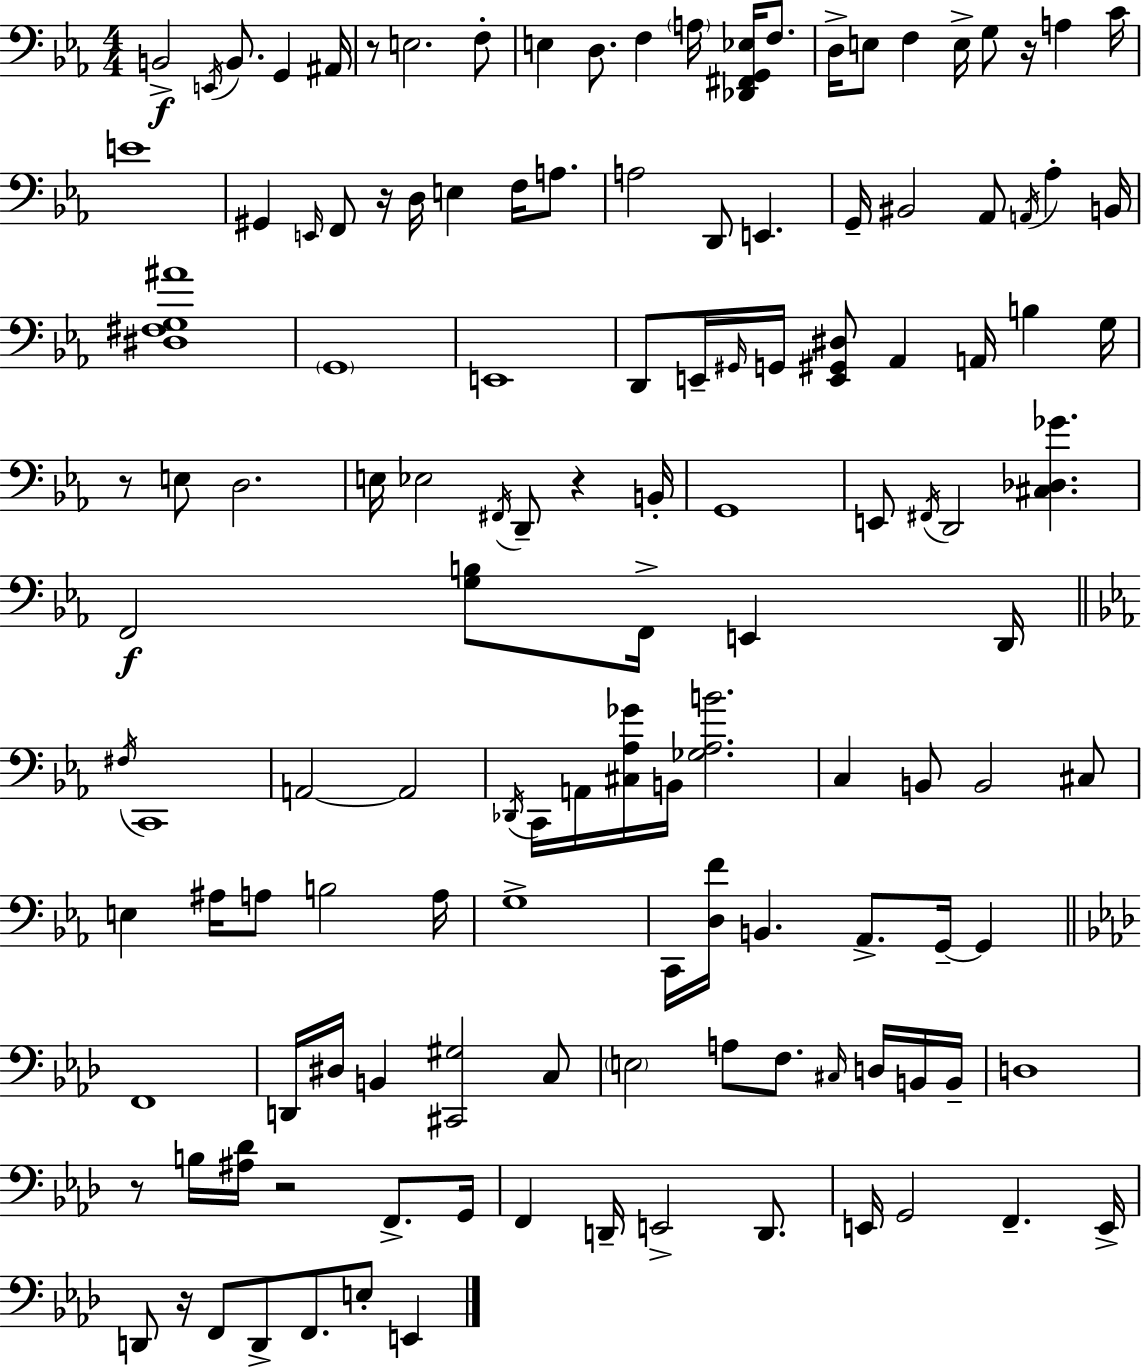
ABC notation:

X:1
T:
M:4/4
L:1/8
K:Eb clef=bass
!f!!accent!=B,,4 {/=E,,/2} =B,,3/2 G,,2 ^A,,/2 | z =E,6 .F, | =E,2 D,3/2 F,2 =A,/2 [_D,,^F,,G,,_E,]/2 =F,3/2 | !accent!D,/2 =E, F,2 !accent!=E,/2 G, z/2 =A,2 C/2 |
=E8 | ^G,,2 {=E,,/2} F,, z/2 D,/2 =E,2 F,/2 =A,3/2 | =A,4 D,, =E,,3 | !tenuto!G,,/2 ^B,,4 A,, {/=A,,/2} ._A,2 =B,,/2 |
[^D,^F,G,^A]8 | G,,8 | =E,,8 | D,, !tenuto!=E,,/2 {^G,,/2} =G,,/2 [=E,,^G,,^D,] A,,2 =A,,/2 =B,2 =G,/2 |
z =E, D,6 | =E,/2 _E,4 {/^F,,/2} !tenuto!D,, z2 .=B,,/2 | G,,8 | =E,, {/^F,,/2} D,,4 [^C,_D,_G]3 |
!f!F,,4 [G,=B,] !accent!F,,/2 =E,,2 D,,/2 ||
K:Eb clef=bass
{/^F,/2} C,,8 | =A,,4- =A,,4 | {/_D,,/2} C,,/2 =A,,/2 [^C,_A,_G]/2 =B,,/2 [_G,_A,=B]6 | C,2 =B,, =B,,4 ^C, |
=E,2 ^A,/2 =A, =B,4 =A,/2 | !accent!G,8 | C,,/2 [D,F]/2 =B,,3 !accent!A,,3/2 !tenuto!G,,/2- G,,2 ||
K:Ab clef=bass
F,,8 | =D,,/2 ^D,/2 =B,,2 [^C,,^G,]4 =C, | =E,4 =A, F,3/2 {^C,/2} =D,/2 =B,,/2 !tenuto!=B,,/2 | =D,8 |
z =B,/2 [^A,D]/2 z4 !accent!F,,3/2 G,,/2 | F,,2 !tenuto!=D,,/2 !accent!=E,,4 =D,,3/2 | =E,,/2 G,,4 !tenuto!F,,3 !accent!=E,,/2 | =D,, z/2 F,, !accent!=D,, F,,3/2 .=E, =E,,2 |]